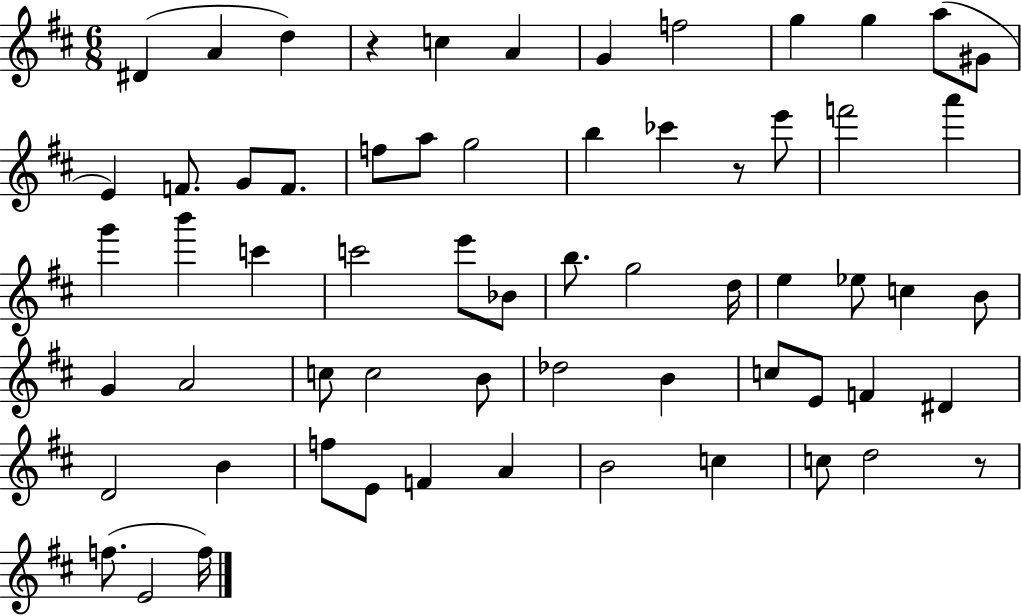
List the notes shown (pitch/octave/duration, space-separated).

D#4/q A4/q D5/q R/q C5/q A4/q G4/q F5/h G5/q G5/q A5/e G#4/e E4/q F4/e. G4/e F4/e. F5/e A5/e G5/h B5/q Cb6/q R/e E6/e F6/h A6/q G6/q B6/q C6/q C6/h E6/e Bb4/e B5/e. G5/h D5/s E5/q Eb5/e C5/q B4/e G4/q A4/h C5/e C5/h B4/e Db5/h B4/q C5/e E4/e F4/q D#4/q D4/h B4/q F5/e E4/e F4/q A4/q B4/h C5/q C5/e D5/h R/e F5/e. E4/h F5/s